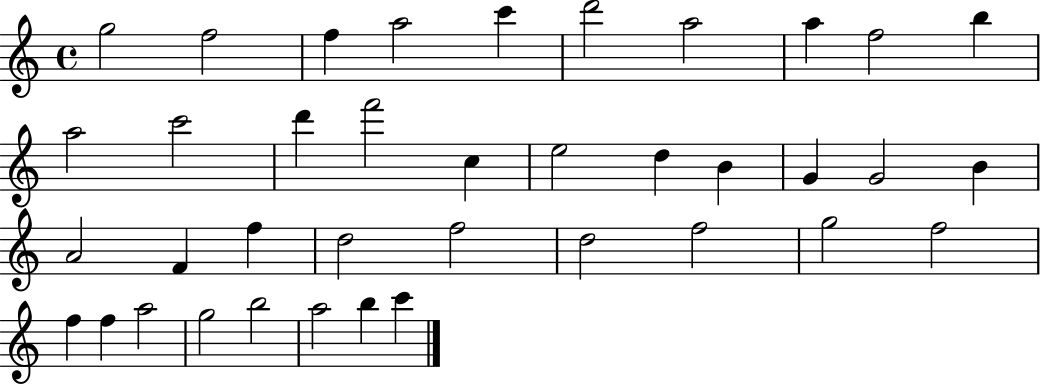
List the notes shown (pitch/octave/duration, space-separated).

G5/h F5/h F5/q A5/h C6/q D6/h A5/h A5/q F5/h B5/q A5/h C6/h D6/q F6/h C5/q E5/h D5/q B4/q G4/q G4/h B4/q A4/h F4/q F5/q D5/h F5/h D5/h F5/h G5/h F5/h F5/q F5/q A5/h G5/h B5/h A5/h B5/q C6/q